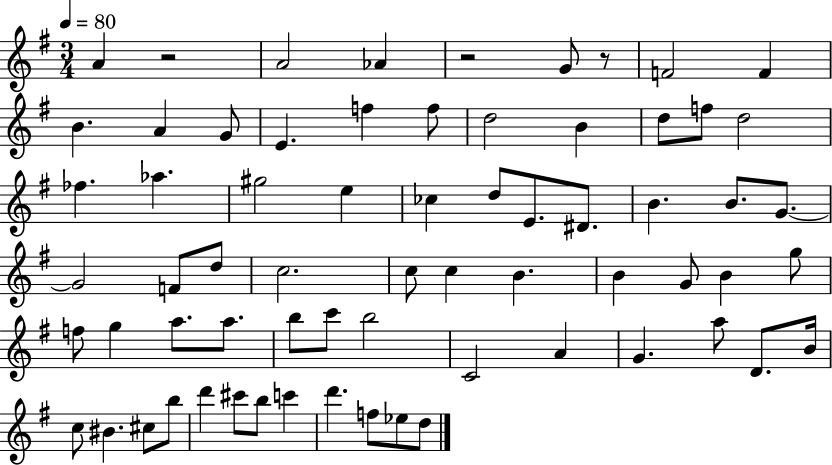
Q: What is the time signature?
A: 3/4